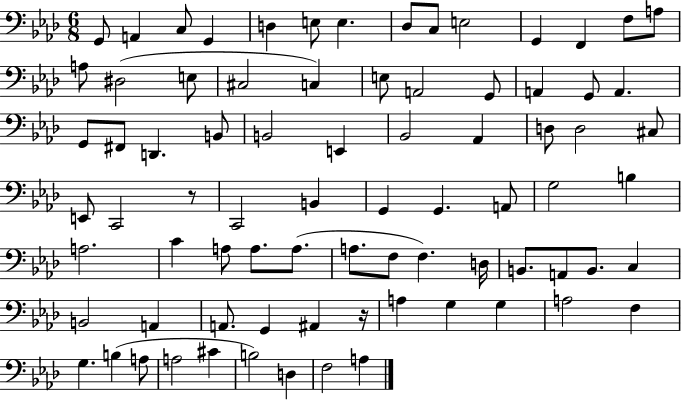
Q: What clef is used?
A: bass